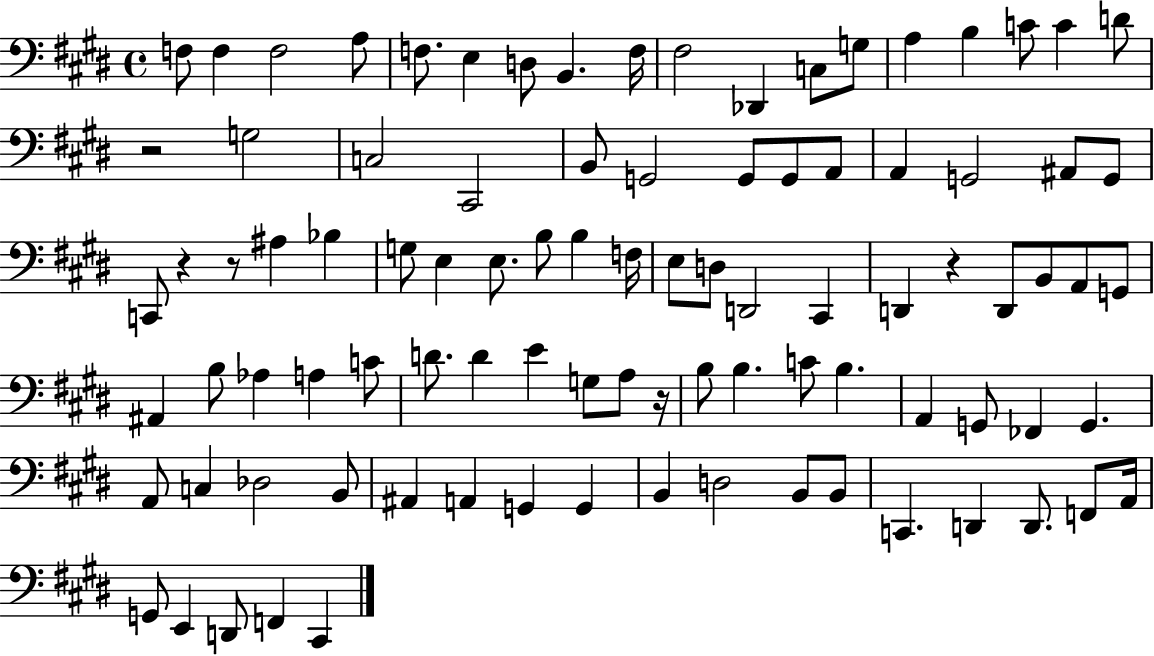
F3/e F3/q F3/h A3/e F3/e. E3/q D3/e B2/q. F3/s F#3/h Db2/q C3/e G3/e A3/q B3/q C4/e C4/q D4/e R/h G3/h C3/h C#2/h B2/e G2/h G2/e G2/e A2/e A2/q G2/h A#2/e G2/e C2/e R/q R/e A#3/q Bb3/q G3/e E3/q E3/e. B3/e B3/q F3/s E3/e D3/e D2/h C#2/q D2/q R/q D2/e B2/e A2/e G2/e A#2/q B3/e Ab3/q A3/q C4/e D4/e. D4/q E4/q G3/e A3/e R/s B3/e B3/q. C4/e B3/q. A2/q G2/e Fb2/q G2/q. A2/e C3/q Db3/h B2/e A#2/q A2/q G2/q G2/q B2/q D3/h B2/e B2/e C2/q. D2/q D2/e. F2/e A2/s G2/e E2/q D2/e F2/q C#2/q